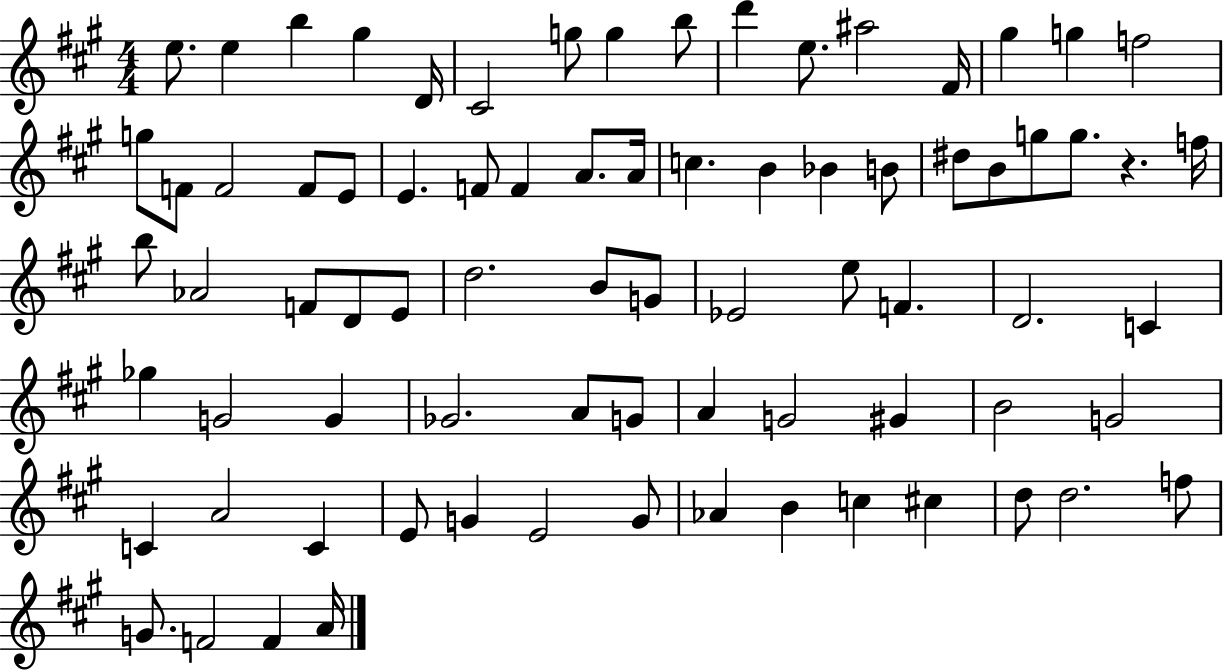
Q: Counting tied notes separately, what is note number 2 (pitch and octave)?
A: E5